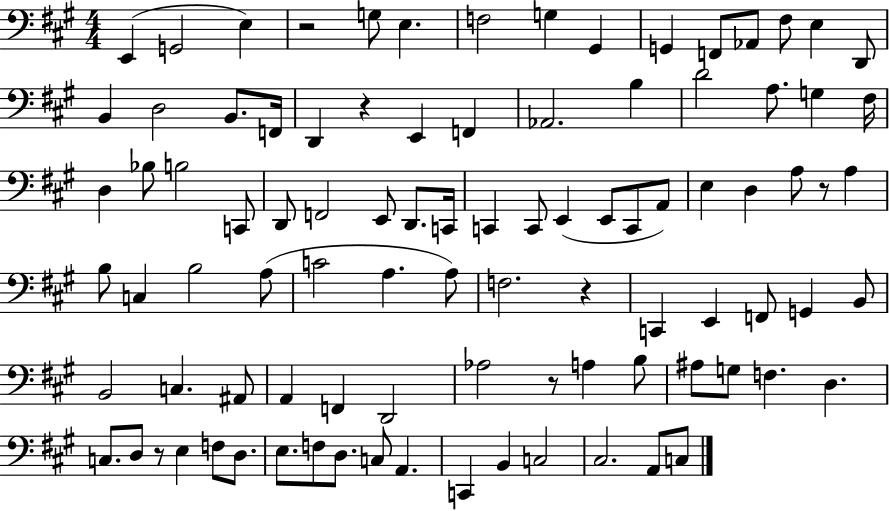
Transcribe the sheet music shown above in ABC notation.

X:1
T:
M:4/4
L:1/8
K:A clef=bass
(E,,2 =G,,4 E,2) | z4 =G, E,3 | =F,4 =G,2 ^G,,2 | =G,,2 =F,, _A,, ^F, E,2 D,, |
B,,2 D,4 B,,3/2 =F,,/2 | D,,2 z2 E,,2 =F,,2 | _A,,6 B,2 | D4 A,3/2 =G,2 F,/2 |
D,2 _B, =B,4 =C,, | D,, =F,,4 E,, D,,3/2 =C,,/2 | =C,,2 =C,, (E,,2 E,, =C,, A,,) | E,2 D,2 A, z A,2 |
B, =C,2 B,4 (A, | =C4 A,3 A,) | =F,6 z2 | =C,,2 E,,2 =F,, =G,,2 B,, |
B,,4 =C,3 ^A,, | A,,2 =F,,2 D,,4 | _A,4 z =A,2 B, | ^A, =G, =F,3 D,3 |
=C,3/2 D, z E,2 =F, D,3/2 | E,3/2 =F, D,3/2 =C, A,,3 | =C,,2 B,,2 =C,4 | C,6 A,, =C, |]